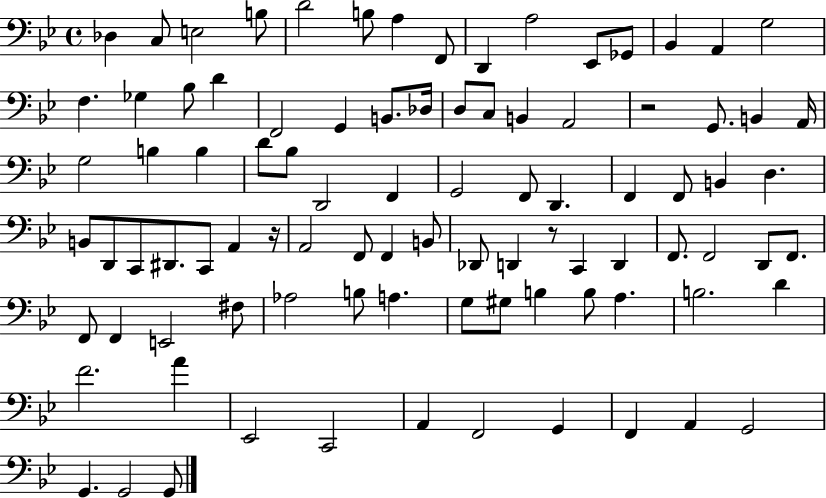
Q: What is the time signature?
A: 4/4